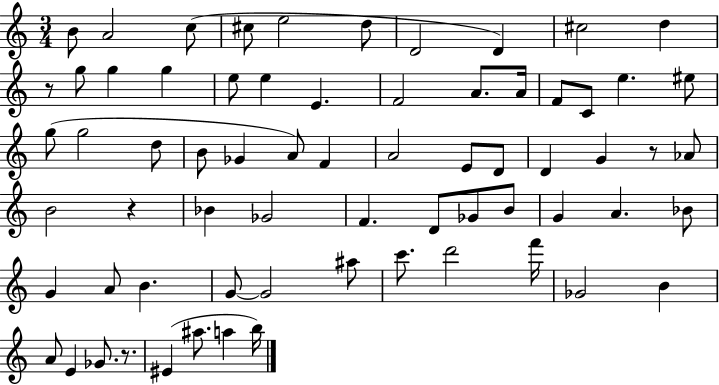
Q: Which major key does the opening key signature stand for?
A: C major